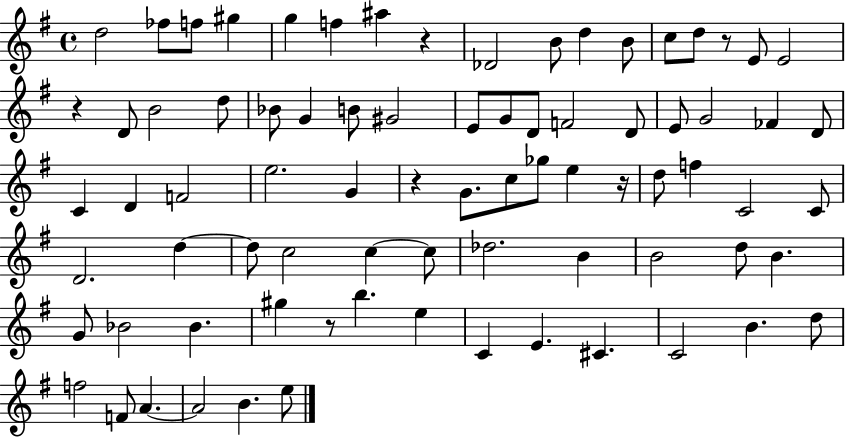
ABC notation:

X:1
T:
M:C
L:1/8
K:G
d4 _f =f ^g2 | g2 =f2 ^a2 z2 | _D4 B =d2 B | c d z E E4 |
z2 D B4 d | _B G2 =B ^G4 | E G D =F4 D | E G4 _F2 D |
C2 D2 =F4 | e6 G2 | z2 G3/2 c _g e2 z/2 | d =f2 C4 C |
D6 d2- | d c4 c2- c | _d6 B2 | B4 d B3 |
G _B4 _B3 | ^g2 z b3 e2 | C2 E3 ^C3 | C4 B3 d |
=f4 =F A3- | A4 B3 e |]